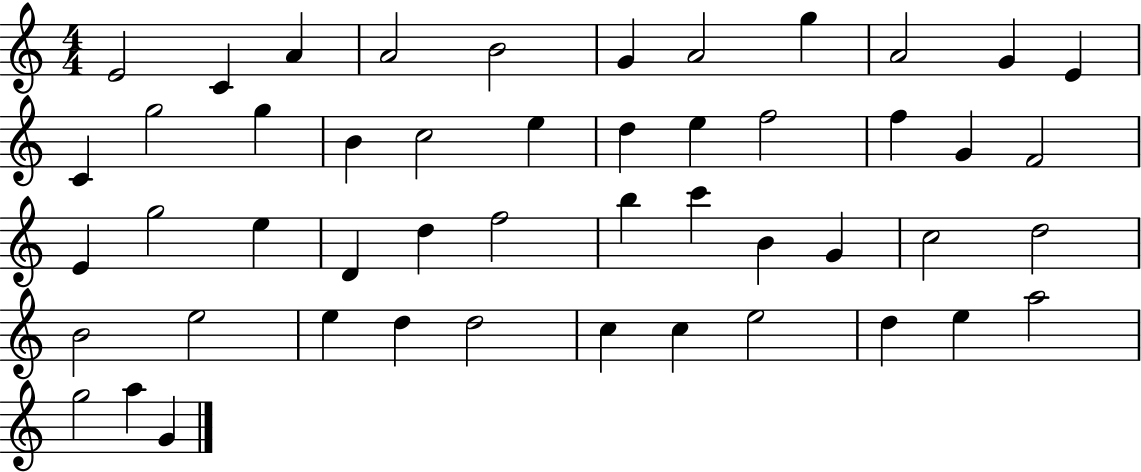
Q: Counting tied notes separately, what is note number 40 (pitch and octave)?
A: D5